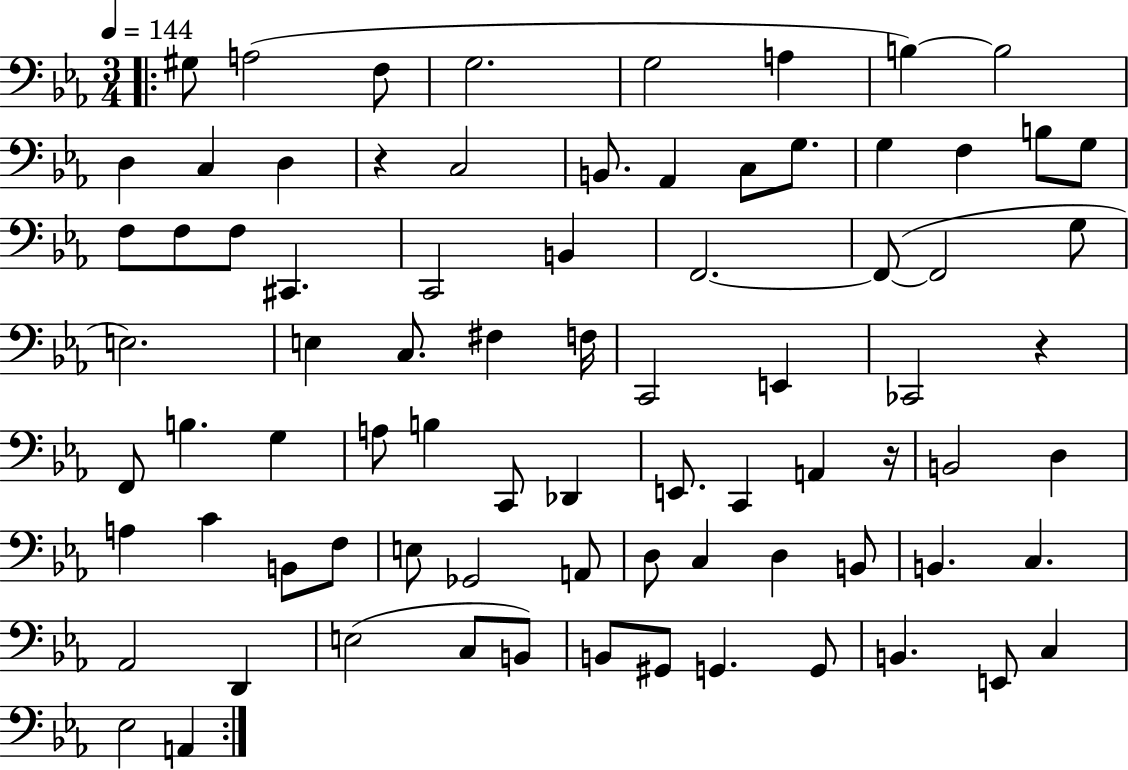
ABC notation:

X:1
T:
M:3/4
L:1/8
Q:1/4=144
K:Eb clef=bass
|: ^G, (=A,4 F, | G,6 | G,4 =A,2 | =B,2-) =B,4 |
D,2 C,2 D,2 | z2 C,4 | =B,,3/2 A,,2 C, G,3/2 | G,2 F,2 =B, G, |
F, F, F, ^C,,3 | C,,4 =B,,2 | F,,6- | (F,,- F,,4 G, |
=E,6) | =E,2 C,3/2 ^F,2 =F,/2 | C,,4 =E,,2 | _C,,4 z2 |
F,, =B,3 G,2 | =A, =B,2 C,, _D,,2 | =E,,3/2 C,,2 =A,,2 z/2 | =B,,4 D,2 |
=A,2 C2 =B,, F, | =E, _G,,4 =A,, | D, C,2 D,2 =B,, | =B,,3 C,3 |
A,,4 D,,2 | (=E,4 C, =B,,) | =B,, ^G,, =G,,3 =G,, | =B,,3 =E,, C,2 |
E,4 =A,,2 :|